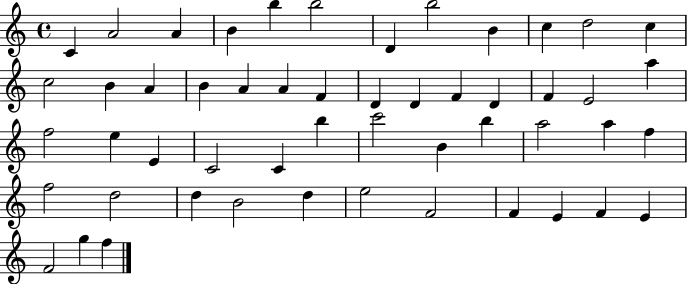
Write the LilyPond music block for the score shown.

{
  \clef treble
  \time 4/4
  \defaultTimeSignature
  \key c \major
  c'4 a'2 a'4 | b'4 b''4 b''2 | d'4 b''2 b'4 | c''4 d''2 c''4 | \break c''2 b'4 a'4 | b'4 a'4 a'4 f'4 | d'4 d'4 f'4 d'4 | f'4 e'2 a''4 | \break f''2 e''4 e'4 | c'2 c'4 b''4 | c'''2 b'4 b''4 | a''2 a''4 f''4 | \break f''2 d''2 | d''4 b'2 d''4 | e''2 f'2 | f'4 e'4 f'4 e'4 | \break f'2 g''4 f''4 | \bar "|."
}